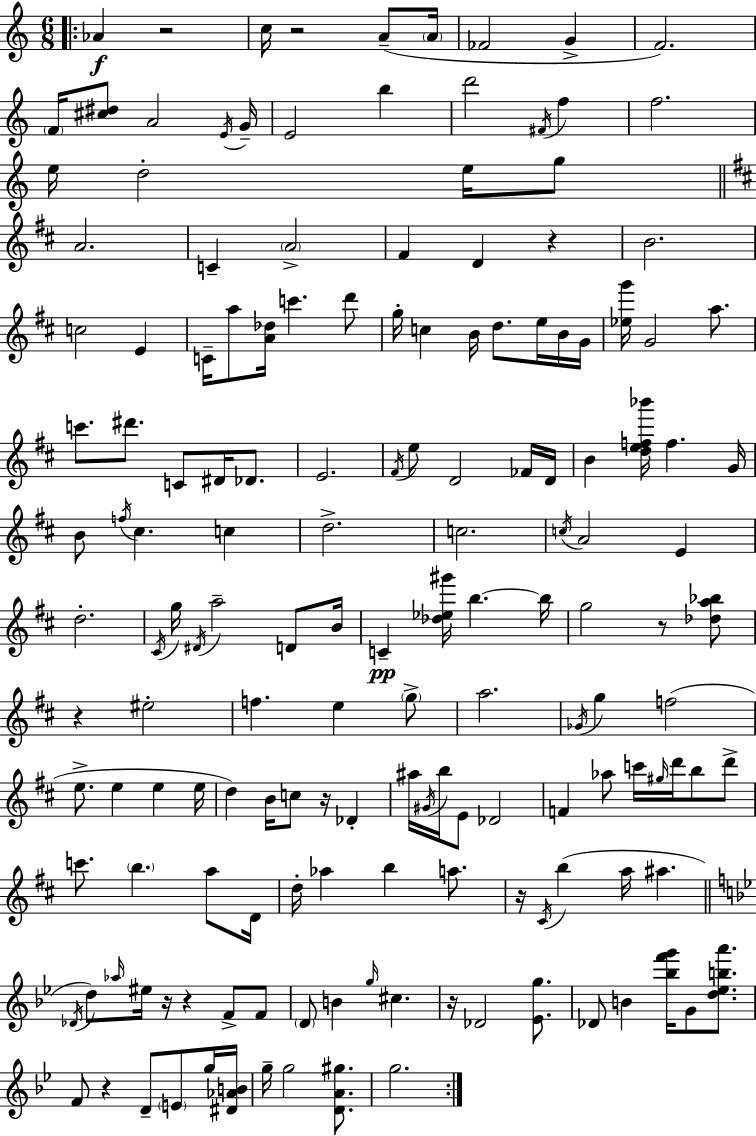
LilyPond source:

{
  \clef treble
  \numericTimeSignature
  \time 6/8
  \key c \major
  \repeat volta 2 { \bar ".|:" aes'4\f r2 | c''16 r2 a'8--( \parenthesize a'16 | fes'2 g'4-> | f'2.) | \break \parenthesize f'16 <cis'' dis''>8 a'2 \acciaccatura { e'16 } g'16-- | e'2 b''4 | d'''2 \acciaccatura { fis'16 } f''4 | f''2. | \break e''16 d''2-. e''16 g''8 | \bar "||" \break \key d \major a'2. | c'4-- \parenthesize a'2-> | fis'4 d'4 r4 | b'2. | \break c''2 e'4 | c'16-- a''8 <a' des''>16 c'''4. d'''8 | g''16-. c''4 b'16 d''8. e''16 b'16 g'16 | <ees'' g'''>16 g'2 a''8. | \break c'''8. dis'''8. c'8 dis'16 des'8. | e'2. | \acciaccatura { fis'16 } e''8 d'2 fes'16 d'16 | b'4 <d'' e'' f'' bes'''>16 f''4. g'16 | \break b'8 \acciaccatura { f''16 } cis''4. c''4 | d''2.-> | c''2. | \acciaccatura { c''16 } a'2 e'4 | \break d''2.-. | \acciaccatura { cis'16 } g''16 \acciaccatura { dis'16 } a''2-- d'8 b'16 | c'4--\pp <des'' ees'' gis'''>16 b''4.~ b''16 | g''2 r8 <des'' a'' bes''>8 | \break r4 eis''2-. | f''4. e''4 \parenthesize g''8-> | a''2. | \acciaccatura { ges'16 } g''4 f''2( | \break e''8.-> e''4 e''4 e''16 | d''4) b'16 c''8 r16 des'4-. | ais''16 \acciaccatura { gis'16 } b''16 e'8 des'2 | f'4 aes''8 c'''16 \grace { gis''16 } d'''16 b''8 d'''8-> | \break c'''8. \parenthesize b''4. a''8 d'16 | d''16-. aes''4 b''4 a''8. | r16 \acciaccatura { cis'16 }( b''4 a''16 ais''4. | \bar "||" \break \key bes \major \acciaccatura { des'16 } d''8) \grace { aes''16 } eis''16 r16 r4 f'8-> f'8 | \parenthesize d'8 b'4 \grace { g''16 } cis''4. | r16 des'2 <ees' g''>8. | des'8 b'4 <bes'' f''' g'''>16 g'8 <d'' ees'' b'' a'''>8. | \break f'8 r4 d'8-- \parenthesize e'8 g''16 <dis' aes' b'>16 | g''16-- g''2 <d' a' gis''>8. | g''2. | }
}